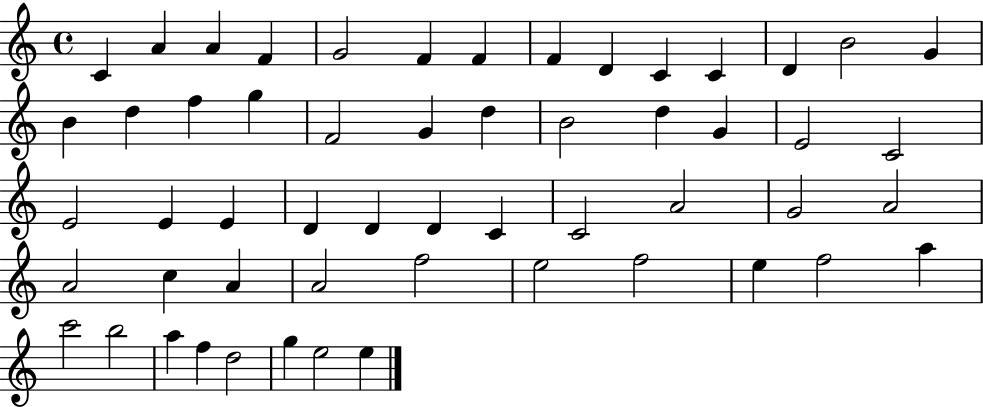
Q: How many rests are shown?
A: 0